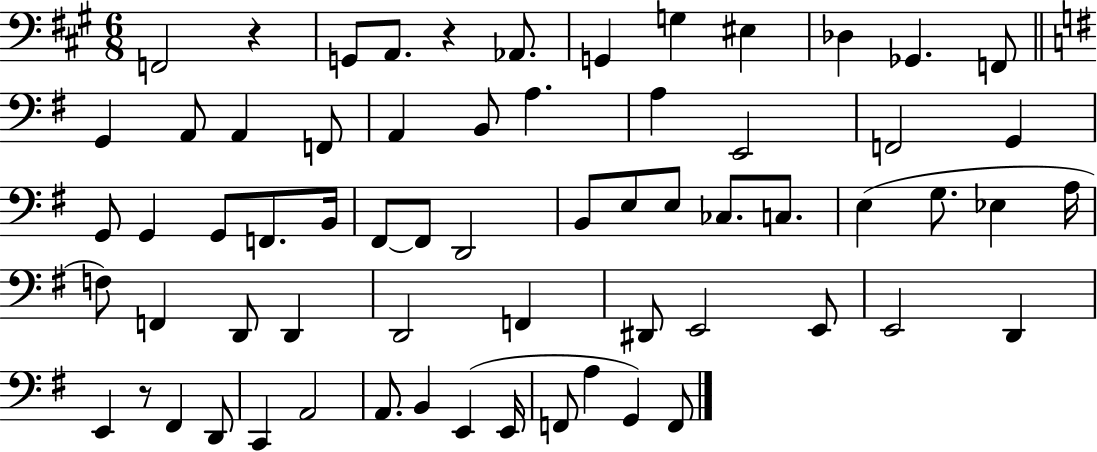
F2/h R/q G2/e A2/e. R/q Ab2/e. G2/q G3/q E#3/q Db3/q Gb2/q. F2/e G2/q A2/e A2/q F2/e A2/q B2/e A3/q. A3/q E2/h F2/h G2/q G2/e G2/q G2/e F2/e. B2/s F#2/e F#2/e D2/h B2/e E3/e E3/e Cb3/e. C3/e. E3/q G3/e. Eb3/q A3/s F3/e F2/q D2/e D2/q D2/h F2/q D#2/e E2/h E2/e E2/h D2/q E2/q R/e F#2/q D2/e C2/q A2/h A2/e. B2/q E2/q E2/s F2/e A3/q G2/q F2/e